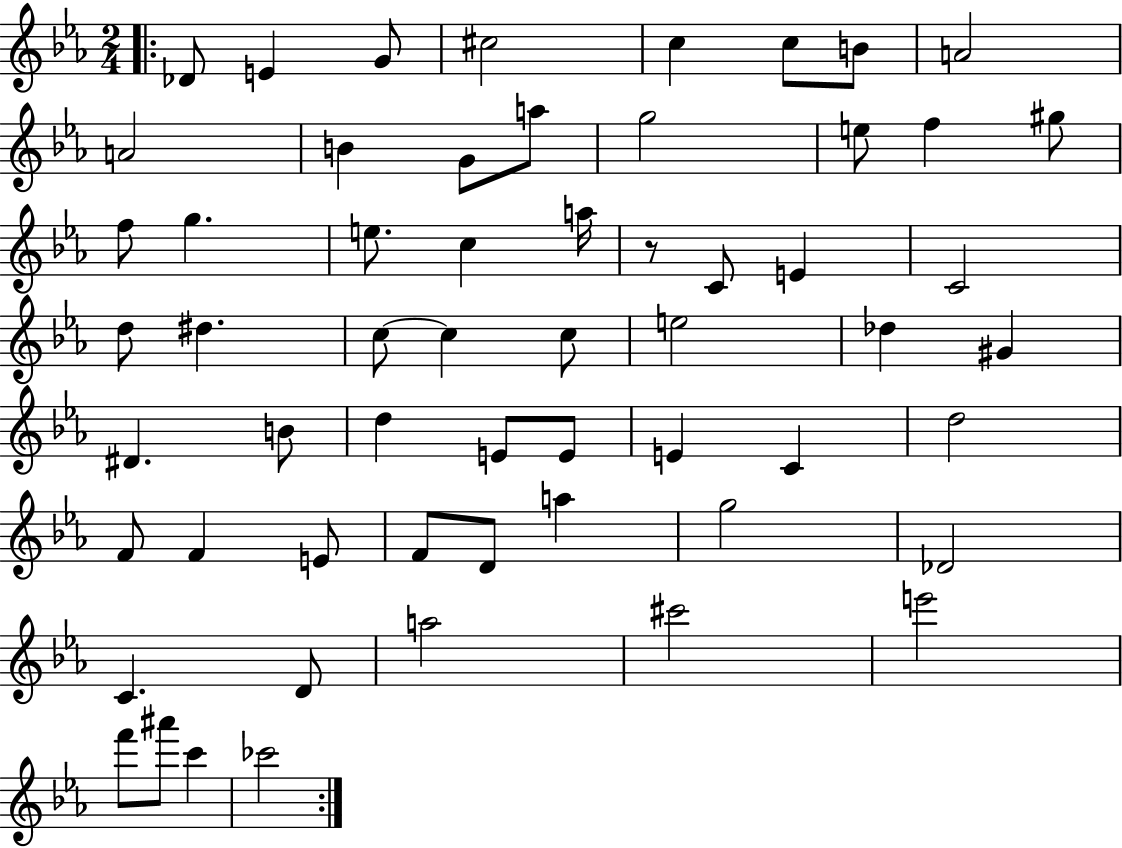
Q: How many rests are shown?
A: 1